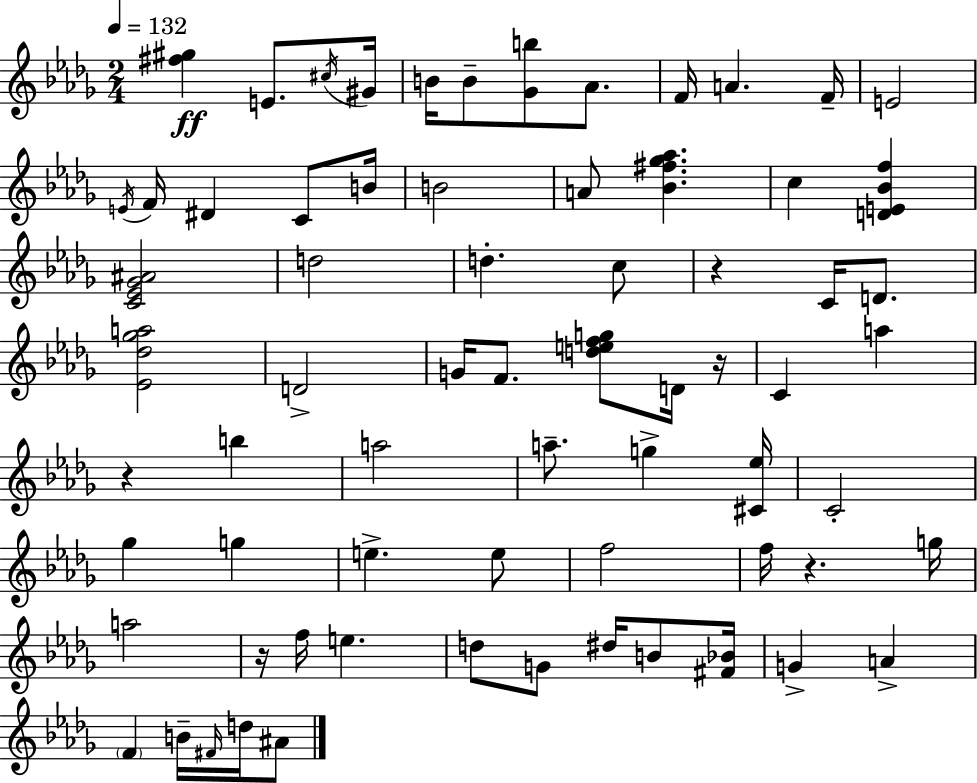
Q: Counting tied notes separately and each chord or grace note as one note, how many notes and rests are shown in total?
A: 69